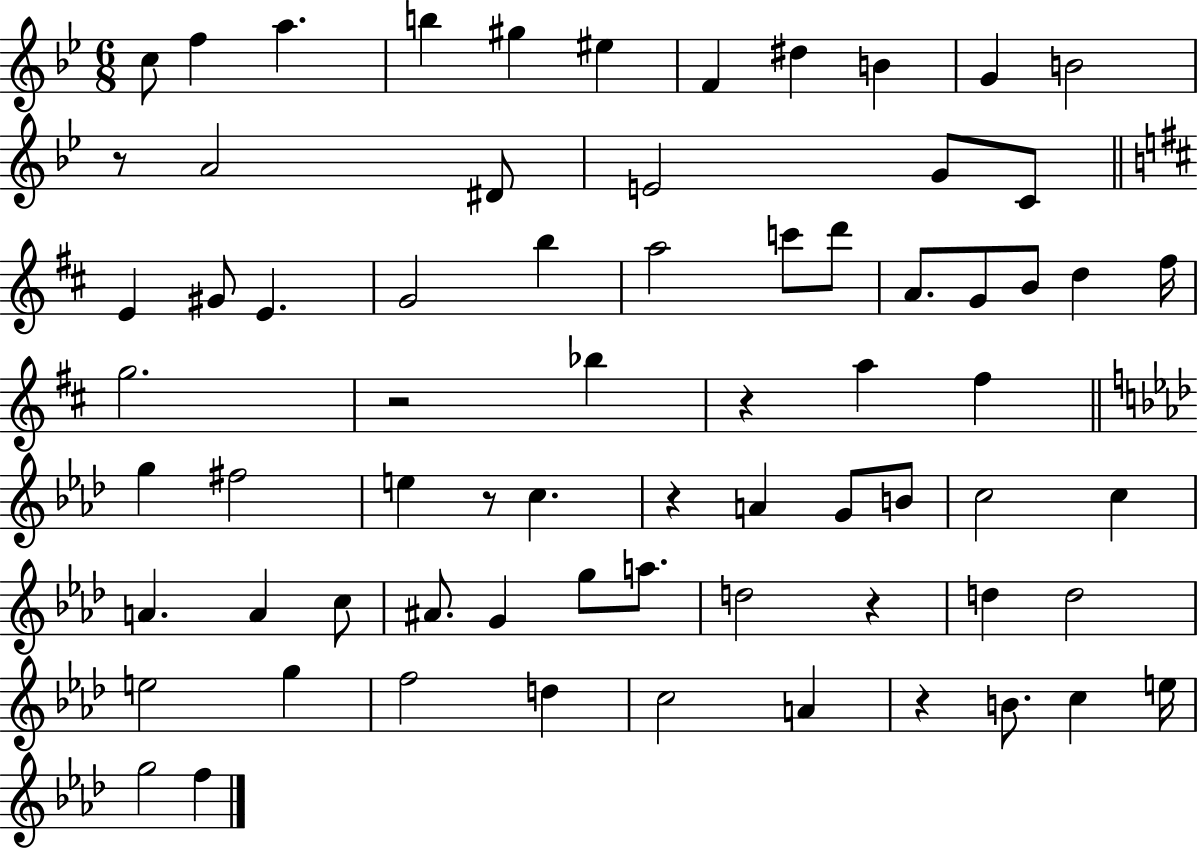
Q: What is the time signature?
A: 6/8